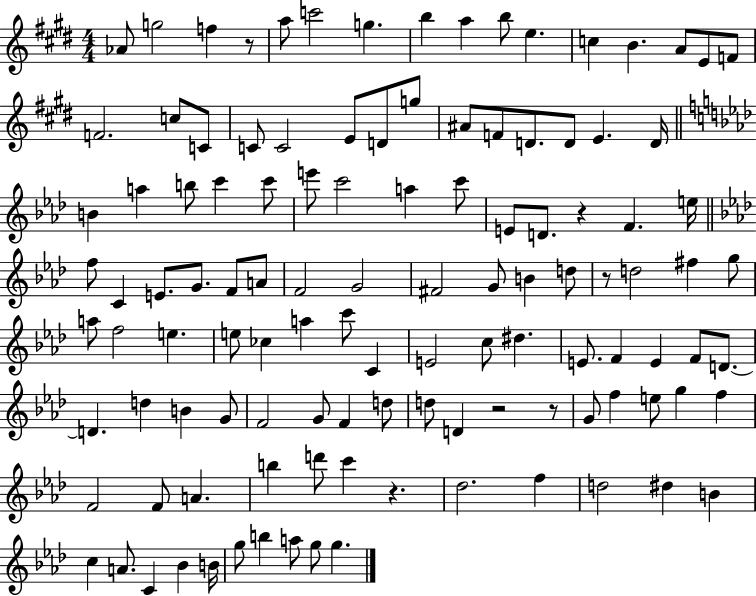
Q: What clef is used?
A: treble